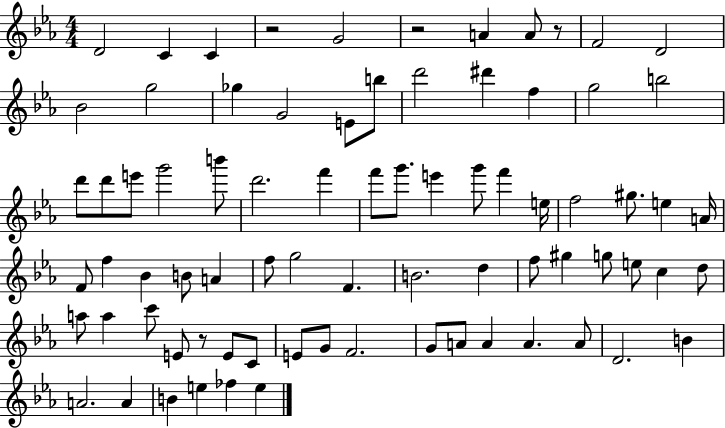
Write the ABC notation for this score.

X:1
T:
M:4/4
L:1/8
K:Eb
D4 C2 C2 | z4 G4 | z4 =A2 =A z | F4 D4 |
B4 g4 | _g2 =G4 =E =b | d'4 ^d'2 f2 | g4 =b4 |
d' d' =e' g'4 =b' | d'6 f'2 | f' g'3/2 =e'2 g' f'2 =e/2 | f4 ^g3/2 =e2 =A/2 |
F f2 B2 =B =A2 | f g4 F3 | =B6 d2 | f ^g2 =g =e c2 d |
=a =a2 c' =E z =E C | =E G F6 | G =A =A2 =A3 =A | D6 =B2 |
=A6 =A2 | =B2 =e2 _f2 =e2 |]